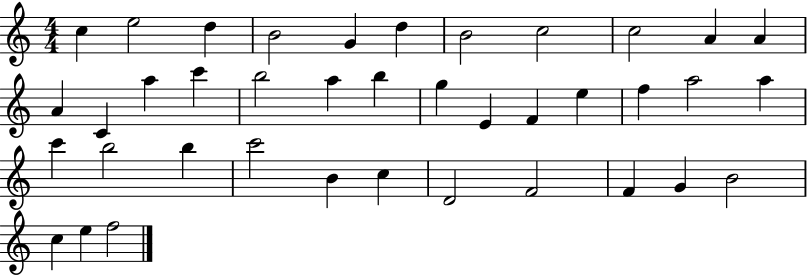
C5/q E5/h D5/q B4/h G4/q D5/q B4/h C5/h C5/h A4/q A4/q A4/q C4/q A5/q C6/q B5/h A5/q B5/q G5/q E4/q F4/q E5/q F5/q A5/h A5/q C6/q B5/h B5/q C6/h B4/q C5/q D4/h F4/h F4/q G4/q B4/h C5/q E5/q F5/h